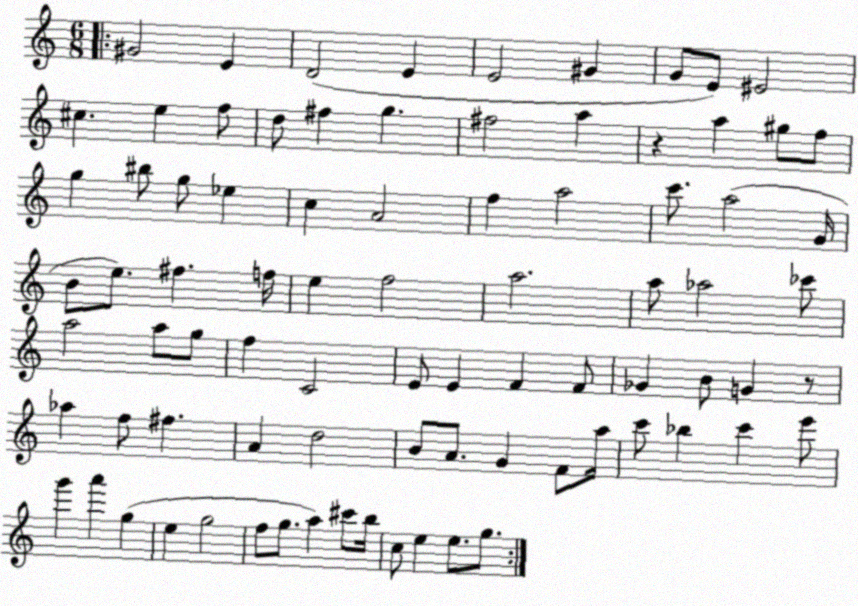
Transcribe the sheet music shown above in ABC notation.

X:1
T:
M:6/8
L:1/8
K:C
|: ^G4 E2 | (D4 E2 | E4 ^G2 | G E) ^E4 |
^c3 e2 f | d ^f2 g3 | ^f4 a2 | z2 a2 ^g f |
g2 ^b g _e2 | c2 A4 | f2 a4 | c'3/2 (a4 G/2 |
B e3/2) ^f3 =f/2 | e2 f4 | a6 | a _a4 _c' |
a4 a g | f2 C4 | E E2 F2 F | _G2 B =G2 z |
_a2 f ^f3 | A2 d4 | B A3/2 G2 F a/2 | c' _b2 c'2 e' |
g'2 a'2 (g2 | e2 g4 | f g3/2 a2) ^c' b/2 | c e2 e3/2 g3/2 :|